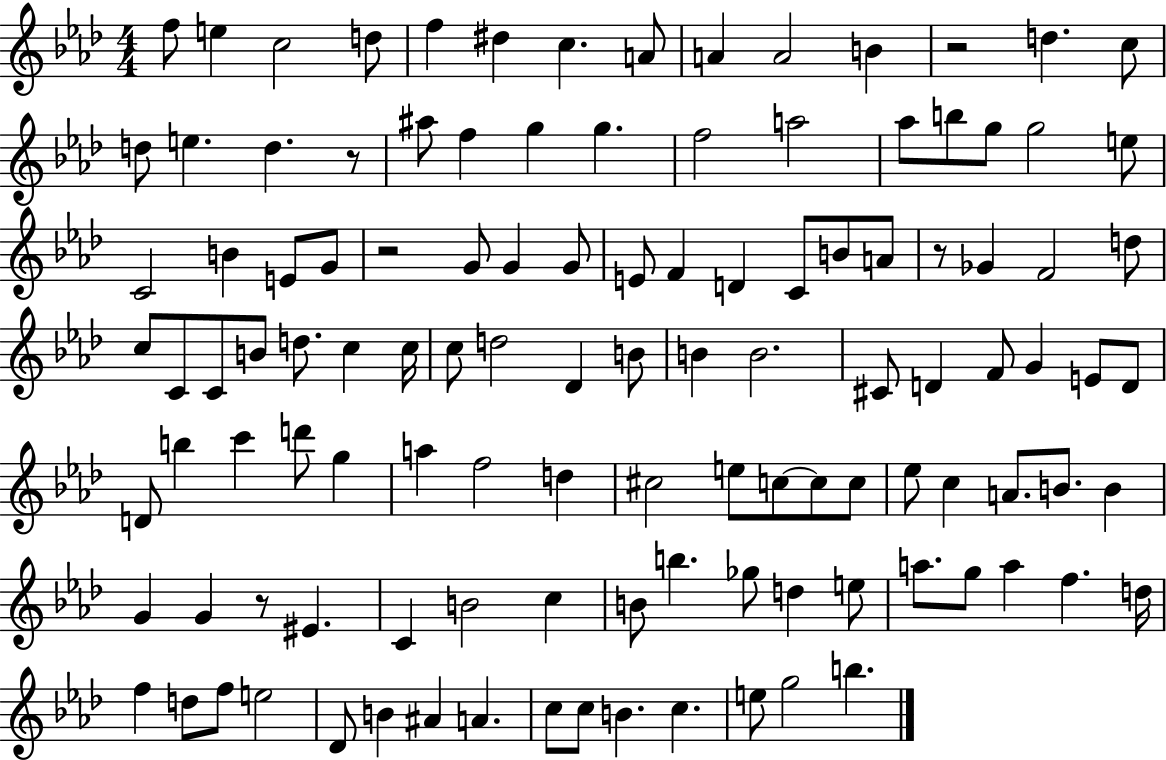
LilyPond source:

{
  \clef treble
  \numericTimeSignature
  \time 4/4
  \key aes \major
  f''8 e''4 c''2 d''8 | f''4 dis''4 c''4. a'8 | a'4 a'2 b'4 | r2 d''4. c''8 | \break d''8 e''4. d''4. r8 | ais''8 f''4 g''4 g''4. | f''2 a''2 | aes''8 b''8 g''8 g''2 e''8 | \break c'2 b'4 e'8 g'8 | r2 g'8 g'4 g'8 | e'8 f'4 d'4 c'8 b'8 a'8 | r8 ges'4 f'2 d''8 | \break c''8 c'8 c'8 b'8 d''8. c''4 c''16 | c''8 d''2 des'4 b'8 | b'4 b'2. | cis'8 d'4 f'8 g'4 e'8 d'8 | \break d'8 b''4 c'''4 d'''8 g''4 | a''4 f''2 d''4 | cis''2 e''8 c''8~ c''8 c''8 | ees''8 c''4 a'8. b'8. b'4 | \break g'4 g'4 r8 eis'4. | c'4 b'2 c''4 | b'8 b''4. ges''8 d''4 e''8 | a''8. g''8 a''4 f''4. d''16 | \break f''4 d''8 f''8 e''2 | des'8 b'4 ais'4 a'4. | c''8 c''8 b'4. c''4. | e''8 g''2 b''4. | \break \bar "|."
}